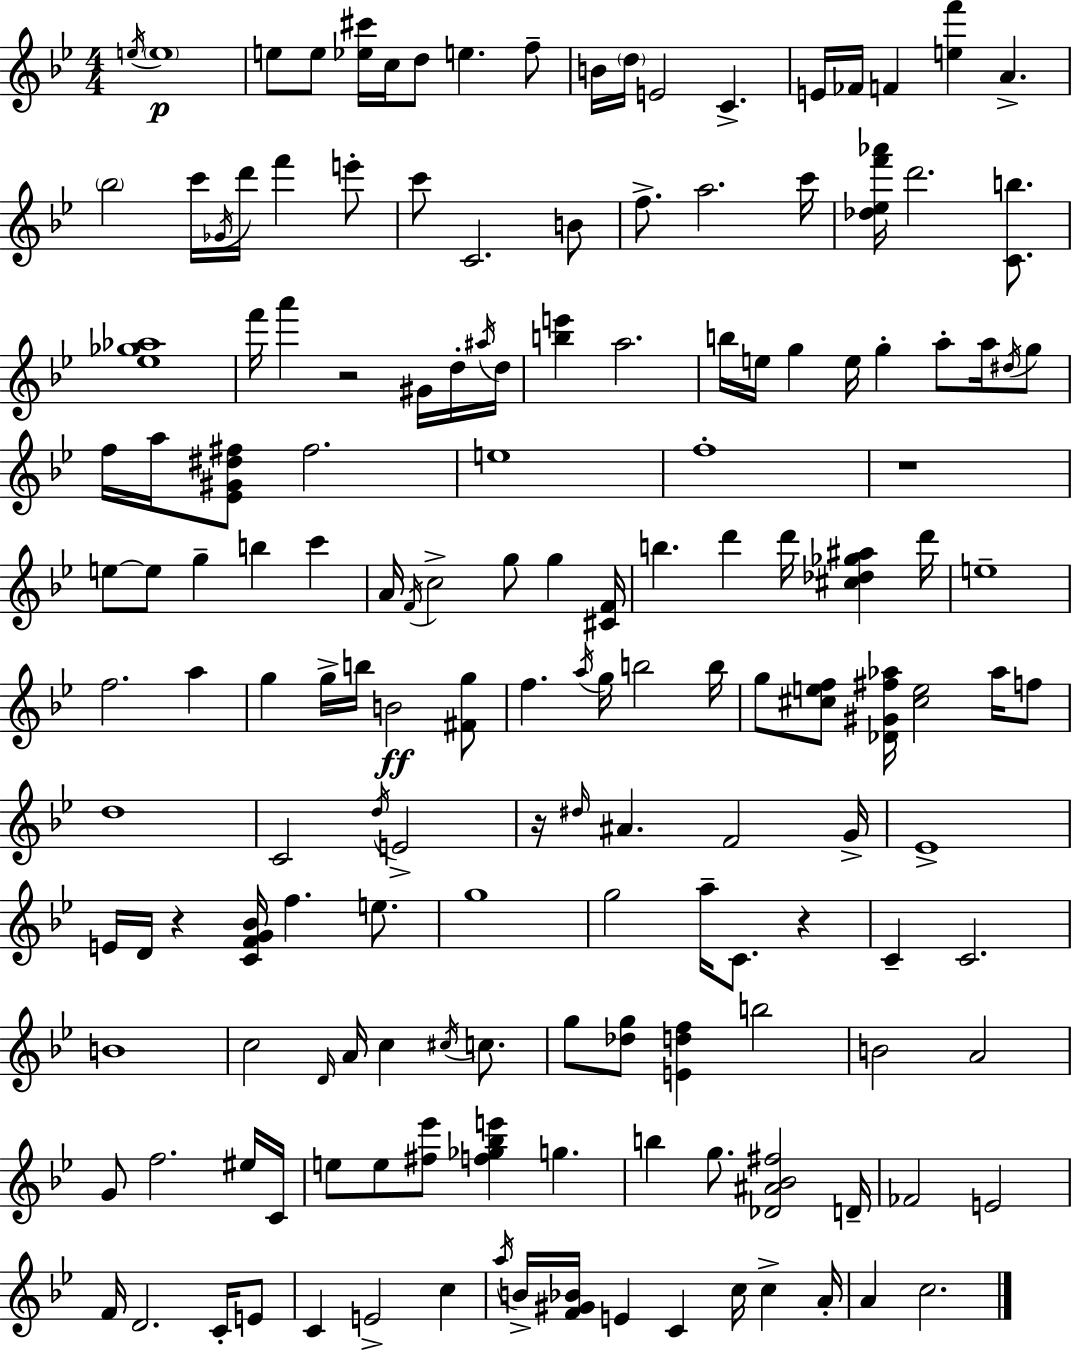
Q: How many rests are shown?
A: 5